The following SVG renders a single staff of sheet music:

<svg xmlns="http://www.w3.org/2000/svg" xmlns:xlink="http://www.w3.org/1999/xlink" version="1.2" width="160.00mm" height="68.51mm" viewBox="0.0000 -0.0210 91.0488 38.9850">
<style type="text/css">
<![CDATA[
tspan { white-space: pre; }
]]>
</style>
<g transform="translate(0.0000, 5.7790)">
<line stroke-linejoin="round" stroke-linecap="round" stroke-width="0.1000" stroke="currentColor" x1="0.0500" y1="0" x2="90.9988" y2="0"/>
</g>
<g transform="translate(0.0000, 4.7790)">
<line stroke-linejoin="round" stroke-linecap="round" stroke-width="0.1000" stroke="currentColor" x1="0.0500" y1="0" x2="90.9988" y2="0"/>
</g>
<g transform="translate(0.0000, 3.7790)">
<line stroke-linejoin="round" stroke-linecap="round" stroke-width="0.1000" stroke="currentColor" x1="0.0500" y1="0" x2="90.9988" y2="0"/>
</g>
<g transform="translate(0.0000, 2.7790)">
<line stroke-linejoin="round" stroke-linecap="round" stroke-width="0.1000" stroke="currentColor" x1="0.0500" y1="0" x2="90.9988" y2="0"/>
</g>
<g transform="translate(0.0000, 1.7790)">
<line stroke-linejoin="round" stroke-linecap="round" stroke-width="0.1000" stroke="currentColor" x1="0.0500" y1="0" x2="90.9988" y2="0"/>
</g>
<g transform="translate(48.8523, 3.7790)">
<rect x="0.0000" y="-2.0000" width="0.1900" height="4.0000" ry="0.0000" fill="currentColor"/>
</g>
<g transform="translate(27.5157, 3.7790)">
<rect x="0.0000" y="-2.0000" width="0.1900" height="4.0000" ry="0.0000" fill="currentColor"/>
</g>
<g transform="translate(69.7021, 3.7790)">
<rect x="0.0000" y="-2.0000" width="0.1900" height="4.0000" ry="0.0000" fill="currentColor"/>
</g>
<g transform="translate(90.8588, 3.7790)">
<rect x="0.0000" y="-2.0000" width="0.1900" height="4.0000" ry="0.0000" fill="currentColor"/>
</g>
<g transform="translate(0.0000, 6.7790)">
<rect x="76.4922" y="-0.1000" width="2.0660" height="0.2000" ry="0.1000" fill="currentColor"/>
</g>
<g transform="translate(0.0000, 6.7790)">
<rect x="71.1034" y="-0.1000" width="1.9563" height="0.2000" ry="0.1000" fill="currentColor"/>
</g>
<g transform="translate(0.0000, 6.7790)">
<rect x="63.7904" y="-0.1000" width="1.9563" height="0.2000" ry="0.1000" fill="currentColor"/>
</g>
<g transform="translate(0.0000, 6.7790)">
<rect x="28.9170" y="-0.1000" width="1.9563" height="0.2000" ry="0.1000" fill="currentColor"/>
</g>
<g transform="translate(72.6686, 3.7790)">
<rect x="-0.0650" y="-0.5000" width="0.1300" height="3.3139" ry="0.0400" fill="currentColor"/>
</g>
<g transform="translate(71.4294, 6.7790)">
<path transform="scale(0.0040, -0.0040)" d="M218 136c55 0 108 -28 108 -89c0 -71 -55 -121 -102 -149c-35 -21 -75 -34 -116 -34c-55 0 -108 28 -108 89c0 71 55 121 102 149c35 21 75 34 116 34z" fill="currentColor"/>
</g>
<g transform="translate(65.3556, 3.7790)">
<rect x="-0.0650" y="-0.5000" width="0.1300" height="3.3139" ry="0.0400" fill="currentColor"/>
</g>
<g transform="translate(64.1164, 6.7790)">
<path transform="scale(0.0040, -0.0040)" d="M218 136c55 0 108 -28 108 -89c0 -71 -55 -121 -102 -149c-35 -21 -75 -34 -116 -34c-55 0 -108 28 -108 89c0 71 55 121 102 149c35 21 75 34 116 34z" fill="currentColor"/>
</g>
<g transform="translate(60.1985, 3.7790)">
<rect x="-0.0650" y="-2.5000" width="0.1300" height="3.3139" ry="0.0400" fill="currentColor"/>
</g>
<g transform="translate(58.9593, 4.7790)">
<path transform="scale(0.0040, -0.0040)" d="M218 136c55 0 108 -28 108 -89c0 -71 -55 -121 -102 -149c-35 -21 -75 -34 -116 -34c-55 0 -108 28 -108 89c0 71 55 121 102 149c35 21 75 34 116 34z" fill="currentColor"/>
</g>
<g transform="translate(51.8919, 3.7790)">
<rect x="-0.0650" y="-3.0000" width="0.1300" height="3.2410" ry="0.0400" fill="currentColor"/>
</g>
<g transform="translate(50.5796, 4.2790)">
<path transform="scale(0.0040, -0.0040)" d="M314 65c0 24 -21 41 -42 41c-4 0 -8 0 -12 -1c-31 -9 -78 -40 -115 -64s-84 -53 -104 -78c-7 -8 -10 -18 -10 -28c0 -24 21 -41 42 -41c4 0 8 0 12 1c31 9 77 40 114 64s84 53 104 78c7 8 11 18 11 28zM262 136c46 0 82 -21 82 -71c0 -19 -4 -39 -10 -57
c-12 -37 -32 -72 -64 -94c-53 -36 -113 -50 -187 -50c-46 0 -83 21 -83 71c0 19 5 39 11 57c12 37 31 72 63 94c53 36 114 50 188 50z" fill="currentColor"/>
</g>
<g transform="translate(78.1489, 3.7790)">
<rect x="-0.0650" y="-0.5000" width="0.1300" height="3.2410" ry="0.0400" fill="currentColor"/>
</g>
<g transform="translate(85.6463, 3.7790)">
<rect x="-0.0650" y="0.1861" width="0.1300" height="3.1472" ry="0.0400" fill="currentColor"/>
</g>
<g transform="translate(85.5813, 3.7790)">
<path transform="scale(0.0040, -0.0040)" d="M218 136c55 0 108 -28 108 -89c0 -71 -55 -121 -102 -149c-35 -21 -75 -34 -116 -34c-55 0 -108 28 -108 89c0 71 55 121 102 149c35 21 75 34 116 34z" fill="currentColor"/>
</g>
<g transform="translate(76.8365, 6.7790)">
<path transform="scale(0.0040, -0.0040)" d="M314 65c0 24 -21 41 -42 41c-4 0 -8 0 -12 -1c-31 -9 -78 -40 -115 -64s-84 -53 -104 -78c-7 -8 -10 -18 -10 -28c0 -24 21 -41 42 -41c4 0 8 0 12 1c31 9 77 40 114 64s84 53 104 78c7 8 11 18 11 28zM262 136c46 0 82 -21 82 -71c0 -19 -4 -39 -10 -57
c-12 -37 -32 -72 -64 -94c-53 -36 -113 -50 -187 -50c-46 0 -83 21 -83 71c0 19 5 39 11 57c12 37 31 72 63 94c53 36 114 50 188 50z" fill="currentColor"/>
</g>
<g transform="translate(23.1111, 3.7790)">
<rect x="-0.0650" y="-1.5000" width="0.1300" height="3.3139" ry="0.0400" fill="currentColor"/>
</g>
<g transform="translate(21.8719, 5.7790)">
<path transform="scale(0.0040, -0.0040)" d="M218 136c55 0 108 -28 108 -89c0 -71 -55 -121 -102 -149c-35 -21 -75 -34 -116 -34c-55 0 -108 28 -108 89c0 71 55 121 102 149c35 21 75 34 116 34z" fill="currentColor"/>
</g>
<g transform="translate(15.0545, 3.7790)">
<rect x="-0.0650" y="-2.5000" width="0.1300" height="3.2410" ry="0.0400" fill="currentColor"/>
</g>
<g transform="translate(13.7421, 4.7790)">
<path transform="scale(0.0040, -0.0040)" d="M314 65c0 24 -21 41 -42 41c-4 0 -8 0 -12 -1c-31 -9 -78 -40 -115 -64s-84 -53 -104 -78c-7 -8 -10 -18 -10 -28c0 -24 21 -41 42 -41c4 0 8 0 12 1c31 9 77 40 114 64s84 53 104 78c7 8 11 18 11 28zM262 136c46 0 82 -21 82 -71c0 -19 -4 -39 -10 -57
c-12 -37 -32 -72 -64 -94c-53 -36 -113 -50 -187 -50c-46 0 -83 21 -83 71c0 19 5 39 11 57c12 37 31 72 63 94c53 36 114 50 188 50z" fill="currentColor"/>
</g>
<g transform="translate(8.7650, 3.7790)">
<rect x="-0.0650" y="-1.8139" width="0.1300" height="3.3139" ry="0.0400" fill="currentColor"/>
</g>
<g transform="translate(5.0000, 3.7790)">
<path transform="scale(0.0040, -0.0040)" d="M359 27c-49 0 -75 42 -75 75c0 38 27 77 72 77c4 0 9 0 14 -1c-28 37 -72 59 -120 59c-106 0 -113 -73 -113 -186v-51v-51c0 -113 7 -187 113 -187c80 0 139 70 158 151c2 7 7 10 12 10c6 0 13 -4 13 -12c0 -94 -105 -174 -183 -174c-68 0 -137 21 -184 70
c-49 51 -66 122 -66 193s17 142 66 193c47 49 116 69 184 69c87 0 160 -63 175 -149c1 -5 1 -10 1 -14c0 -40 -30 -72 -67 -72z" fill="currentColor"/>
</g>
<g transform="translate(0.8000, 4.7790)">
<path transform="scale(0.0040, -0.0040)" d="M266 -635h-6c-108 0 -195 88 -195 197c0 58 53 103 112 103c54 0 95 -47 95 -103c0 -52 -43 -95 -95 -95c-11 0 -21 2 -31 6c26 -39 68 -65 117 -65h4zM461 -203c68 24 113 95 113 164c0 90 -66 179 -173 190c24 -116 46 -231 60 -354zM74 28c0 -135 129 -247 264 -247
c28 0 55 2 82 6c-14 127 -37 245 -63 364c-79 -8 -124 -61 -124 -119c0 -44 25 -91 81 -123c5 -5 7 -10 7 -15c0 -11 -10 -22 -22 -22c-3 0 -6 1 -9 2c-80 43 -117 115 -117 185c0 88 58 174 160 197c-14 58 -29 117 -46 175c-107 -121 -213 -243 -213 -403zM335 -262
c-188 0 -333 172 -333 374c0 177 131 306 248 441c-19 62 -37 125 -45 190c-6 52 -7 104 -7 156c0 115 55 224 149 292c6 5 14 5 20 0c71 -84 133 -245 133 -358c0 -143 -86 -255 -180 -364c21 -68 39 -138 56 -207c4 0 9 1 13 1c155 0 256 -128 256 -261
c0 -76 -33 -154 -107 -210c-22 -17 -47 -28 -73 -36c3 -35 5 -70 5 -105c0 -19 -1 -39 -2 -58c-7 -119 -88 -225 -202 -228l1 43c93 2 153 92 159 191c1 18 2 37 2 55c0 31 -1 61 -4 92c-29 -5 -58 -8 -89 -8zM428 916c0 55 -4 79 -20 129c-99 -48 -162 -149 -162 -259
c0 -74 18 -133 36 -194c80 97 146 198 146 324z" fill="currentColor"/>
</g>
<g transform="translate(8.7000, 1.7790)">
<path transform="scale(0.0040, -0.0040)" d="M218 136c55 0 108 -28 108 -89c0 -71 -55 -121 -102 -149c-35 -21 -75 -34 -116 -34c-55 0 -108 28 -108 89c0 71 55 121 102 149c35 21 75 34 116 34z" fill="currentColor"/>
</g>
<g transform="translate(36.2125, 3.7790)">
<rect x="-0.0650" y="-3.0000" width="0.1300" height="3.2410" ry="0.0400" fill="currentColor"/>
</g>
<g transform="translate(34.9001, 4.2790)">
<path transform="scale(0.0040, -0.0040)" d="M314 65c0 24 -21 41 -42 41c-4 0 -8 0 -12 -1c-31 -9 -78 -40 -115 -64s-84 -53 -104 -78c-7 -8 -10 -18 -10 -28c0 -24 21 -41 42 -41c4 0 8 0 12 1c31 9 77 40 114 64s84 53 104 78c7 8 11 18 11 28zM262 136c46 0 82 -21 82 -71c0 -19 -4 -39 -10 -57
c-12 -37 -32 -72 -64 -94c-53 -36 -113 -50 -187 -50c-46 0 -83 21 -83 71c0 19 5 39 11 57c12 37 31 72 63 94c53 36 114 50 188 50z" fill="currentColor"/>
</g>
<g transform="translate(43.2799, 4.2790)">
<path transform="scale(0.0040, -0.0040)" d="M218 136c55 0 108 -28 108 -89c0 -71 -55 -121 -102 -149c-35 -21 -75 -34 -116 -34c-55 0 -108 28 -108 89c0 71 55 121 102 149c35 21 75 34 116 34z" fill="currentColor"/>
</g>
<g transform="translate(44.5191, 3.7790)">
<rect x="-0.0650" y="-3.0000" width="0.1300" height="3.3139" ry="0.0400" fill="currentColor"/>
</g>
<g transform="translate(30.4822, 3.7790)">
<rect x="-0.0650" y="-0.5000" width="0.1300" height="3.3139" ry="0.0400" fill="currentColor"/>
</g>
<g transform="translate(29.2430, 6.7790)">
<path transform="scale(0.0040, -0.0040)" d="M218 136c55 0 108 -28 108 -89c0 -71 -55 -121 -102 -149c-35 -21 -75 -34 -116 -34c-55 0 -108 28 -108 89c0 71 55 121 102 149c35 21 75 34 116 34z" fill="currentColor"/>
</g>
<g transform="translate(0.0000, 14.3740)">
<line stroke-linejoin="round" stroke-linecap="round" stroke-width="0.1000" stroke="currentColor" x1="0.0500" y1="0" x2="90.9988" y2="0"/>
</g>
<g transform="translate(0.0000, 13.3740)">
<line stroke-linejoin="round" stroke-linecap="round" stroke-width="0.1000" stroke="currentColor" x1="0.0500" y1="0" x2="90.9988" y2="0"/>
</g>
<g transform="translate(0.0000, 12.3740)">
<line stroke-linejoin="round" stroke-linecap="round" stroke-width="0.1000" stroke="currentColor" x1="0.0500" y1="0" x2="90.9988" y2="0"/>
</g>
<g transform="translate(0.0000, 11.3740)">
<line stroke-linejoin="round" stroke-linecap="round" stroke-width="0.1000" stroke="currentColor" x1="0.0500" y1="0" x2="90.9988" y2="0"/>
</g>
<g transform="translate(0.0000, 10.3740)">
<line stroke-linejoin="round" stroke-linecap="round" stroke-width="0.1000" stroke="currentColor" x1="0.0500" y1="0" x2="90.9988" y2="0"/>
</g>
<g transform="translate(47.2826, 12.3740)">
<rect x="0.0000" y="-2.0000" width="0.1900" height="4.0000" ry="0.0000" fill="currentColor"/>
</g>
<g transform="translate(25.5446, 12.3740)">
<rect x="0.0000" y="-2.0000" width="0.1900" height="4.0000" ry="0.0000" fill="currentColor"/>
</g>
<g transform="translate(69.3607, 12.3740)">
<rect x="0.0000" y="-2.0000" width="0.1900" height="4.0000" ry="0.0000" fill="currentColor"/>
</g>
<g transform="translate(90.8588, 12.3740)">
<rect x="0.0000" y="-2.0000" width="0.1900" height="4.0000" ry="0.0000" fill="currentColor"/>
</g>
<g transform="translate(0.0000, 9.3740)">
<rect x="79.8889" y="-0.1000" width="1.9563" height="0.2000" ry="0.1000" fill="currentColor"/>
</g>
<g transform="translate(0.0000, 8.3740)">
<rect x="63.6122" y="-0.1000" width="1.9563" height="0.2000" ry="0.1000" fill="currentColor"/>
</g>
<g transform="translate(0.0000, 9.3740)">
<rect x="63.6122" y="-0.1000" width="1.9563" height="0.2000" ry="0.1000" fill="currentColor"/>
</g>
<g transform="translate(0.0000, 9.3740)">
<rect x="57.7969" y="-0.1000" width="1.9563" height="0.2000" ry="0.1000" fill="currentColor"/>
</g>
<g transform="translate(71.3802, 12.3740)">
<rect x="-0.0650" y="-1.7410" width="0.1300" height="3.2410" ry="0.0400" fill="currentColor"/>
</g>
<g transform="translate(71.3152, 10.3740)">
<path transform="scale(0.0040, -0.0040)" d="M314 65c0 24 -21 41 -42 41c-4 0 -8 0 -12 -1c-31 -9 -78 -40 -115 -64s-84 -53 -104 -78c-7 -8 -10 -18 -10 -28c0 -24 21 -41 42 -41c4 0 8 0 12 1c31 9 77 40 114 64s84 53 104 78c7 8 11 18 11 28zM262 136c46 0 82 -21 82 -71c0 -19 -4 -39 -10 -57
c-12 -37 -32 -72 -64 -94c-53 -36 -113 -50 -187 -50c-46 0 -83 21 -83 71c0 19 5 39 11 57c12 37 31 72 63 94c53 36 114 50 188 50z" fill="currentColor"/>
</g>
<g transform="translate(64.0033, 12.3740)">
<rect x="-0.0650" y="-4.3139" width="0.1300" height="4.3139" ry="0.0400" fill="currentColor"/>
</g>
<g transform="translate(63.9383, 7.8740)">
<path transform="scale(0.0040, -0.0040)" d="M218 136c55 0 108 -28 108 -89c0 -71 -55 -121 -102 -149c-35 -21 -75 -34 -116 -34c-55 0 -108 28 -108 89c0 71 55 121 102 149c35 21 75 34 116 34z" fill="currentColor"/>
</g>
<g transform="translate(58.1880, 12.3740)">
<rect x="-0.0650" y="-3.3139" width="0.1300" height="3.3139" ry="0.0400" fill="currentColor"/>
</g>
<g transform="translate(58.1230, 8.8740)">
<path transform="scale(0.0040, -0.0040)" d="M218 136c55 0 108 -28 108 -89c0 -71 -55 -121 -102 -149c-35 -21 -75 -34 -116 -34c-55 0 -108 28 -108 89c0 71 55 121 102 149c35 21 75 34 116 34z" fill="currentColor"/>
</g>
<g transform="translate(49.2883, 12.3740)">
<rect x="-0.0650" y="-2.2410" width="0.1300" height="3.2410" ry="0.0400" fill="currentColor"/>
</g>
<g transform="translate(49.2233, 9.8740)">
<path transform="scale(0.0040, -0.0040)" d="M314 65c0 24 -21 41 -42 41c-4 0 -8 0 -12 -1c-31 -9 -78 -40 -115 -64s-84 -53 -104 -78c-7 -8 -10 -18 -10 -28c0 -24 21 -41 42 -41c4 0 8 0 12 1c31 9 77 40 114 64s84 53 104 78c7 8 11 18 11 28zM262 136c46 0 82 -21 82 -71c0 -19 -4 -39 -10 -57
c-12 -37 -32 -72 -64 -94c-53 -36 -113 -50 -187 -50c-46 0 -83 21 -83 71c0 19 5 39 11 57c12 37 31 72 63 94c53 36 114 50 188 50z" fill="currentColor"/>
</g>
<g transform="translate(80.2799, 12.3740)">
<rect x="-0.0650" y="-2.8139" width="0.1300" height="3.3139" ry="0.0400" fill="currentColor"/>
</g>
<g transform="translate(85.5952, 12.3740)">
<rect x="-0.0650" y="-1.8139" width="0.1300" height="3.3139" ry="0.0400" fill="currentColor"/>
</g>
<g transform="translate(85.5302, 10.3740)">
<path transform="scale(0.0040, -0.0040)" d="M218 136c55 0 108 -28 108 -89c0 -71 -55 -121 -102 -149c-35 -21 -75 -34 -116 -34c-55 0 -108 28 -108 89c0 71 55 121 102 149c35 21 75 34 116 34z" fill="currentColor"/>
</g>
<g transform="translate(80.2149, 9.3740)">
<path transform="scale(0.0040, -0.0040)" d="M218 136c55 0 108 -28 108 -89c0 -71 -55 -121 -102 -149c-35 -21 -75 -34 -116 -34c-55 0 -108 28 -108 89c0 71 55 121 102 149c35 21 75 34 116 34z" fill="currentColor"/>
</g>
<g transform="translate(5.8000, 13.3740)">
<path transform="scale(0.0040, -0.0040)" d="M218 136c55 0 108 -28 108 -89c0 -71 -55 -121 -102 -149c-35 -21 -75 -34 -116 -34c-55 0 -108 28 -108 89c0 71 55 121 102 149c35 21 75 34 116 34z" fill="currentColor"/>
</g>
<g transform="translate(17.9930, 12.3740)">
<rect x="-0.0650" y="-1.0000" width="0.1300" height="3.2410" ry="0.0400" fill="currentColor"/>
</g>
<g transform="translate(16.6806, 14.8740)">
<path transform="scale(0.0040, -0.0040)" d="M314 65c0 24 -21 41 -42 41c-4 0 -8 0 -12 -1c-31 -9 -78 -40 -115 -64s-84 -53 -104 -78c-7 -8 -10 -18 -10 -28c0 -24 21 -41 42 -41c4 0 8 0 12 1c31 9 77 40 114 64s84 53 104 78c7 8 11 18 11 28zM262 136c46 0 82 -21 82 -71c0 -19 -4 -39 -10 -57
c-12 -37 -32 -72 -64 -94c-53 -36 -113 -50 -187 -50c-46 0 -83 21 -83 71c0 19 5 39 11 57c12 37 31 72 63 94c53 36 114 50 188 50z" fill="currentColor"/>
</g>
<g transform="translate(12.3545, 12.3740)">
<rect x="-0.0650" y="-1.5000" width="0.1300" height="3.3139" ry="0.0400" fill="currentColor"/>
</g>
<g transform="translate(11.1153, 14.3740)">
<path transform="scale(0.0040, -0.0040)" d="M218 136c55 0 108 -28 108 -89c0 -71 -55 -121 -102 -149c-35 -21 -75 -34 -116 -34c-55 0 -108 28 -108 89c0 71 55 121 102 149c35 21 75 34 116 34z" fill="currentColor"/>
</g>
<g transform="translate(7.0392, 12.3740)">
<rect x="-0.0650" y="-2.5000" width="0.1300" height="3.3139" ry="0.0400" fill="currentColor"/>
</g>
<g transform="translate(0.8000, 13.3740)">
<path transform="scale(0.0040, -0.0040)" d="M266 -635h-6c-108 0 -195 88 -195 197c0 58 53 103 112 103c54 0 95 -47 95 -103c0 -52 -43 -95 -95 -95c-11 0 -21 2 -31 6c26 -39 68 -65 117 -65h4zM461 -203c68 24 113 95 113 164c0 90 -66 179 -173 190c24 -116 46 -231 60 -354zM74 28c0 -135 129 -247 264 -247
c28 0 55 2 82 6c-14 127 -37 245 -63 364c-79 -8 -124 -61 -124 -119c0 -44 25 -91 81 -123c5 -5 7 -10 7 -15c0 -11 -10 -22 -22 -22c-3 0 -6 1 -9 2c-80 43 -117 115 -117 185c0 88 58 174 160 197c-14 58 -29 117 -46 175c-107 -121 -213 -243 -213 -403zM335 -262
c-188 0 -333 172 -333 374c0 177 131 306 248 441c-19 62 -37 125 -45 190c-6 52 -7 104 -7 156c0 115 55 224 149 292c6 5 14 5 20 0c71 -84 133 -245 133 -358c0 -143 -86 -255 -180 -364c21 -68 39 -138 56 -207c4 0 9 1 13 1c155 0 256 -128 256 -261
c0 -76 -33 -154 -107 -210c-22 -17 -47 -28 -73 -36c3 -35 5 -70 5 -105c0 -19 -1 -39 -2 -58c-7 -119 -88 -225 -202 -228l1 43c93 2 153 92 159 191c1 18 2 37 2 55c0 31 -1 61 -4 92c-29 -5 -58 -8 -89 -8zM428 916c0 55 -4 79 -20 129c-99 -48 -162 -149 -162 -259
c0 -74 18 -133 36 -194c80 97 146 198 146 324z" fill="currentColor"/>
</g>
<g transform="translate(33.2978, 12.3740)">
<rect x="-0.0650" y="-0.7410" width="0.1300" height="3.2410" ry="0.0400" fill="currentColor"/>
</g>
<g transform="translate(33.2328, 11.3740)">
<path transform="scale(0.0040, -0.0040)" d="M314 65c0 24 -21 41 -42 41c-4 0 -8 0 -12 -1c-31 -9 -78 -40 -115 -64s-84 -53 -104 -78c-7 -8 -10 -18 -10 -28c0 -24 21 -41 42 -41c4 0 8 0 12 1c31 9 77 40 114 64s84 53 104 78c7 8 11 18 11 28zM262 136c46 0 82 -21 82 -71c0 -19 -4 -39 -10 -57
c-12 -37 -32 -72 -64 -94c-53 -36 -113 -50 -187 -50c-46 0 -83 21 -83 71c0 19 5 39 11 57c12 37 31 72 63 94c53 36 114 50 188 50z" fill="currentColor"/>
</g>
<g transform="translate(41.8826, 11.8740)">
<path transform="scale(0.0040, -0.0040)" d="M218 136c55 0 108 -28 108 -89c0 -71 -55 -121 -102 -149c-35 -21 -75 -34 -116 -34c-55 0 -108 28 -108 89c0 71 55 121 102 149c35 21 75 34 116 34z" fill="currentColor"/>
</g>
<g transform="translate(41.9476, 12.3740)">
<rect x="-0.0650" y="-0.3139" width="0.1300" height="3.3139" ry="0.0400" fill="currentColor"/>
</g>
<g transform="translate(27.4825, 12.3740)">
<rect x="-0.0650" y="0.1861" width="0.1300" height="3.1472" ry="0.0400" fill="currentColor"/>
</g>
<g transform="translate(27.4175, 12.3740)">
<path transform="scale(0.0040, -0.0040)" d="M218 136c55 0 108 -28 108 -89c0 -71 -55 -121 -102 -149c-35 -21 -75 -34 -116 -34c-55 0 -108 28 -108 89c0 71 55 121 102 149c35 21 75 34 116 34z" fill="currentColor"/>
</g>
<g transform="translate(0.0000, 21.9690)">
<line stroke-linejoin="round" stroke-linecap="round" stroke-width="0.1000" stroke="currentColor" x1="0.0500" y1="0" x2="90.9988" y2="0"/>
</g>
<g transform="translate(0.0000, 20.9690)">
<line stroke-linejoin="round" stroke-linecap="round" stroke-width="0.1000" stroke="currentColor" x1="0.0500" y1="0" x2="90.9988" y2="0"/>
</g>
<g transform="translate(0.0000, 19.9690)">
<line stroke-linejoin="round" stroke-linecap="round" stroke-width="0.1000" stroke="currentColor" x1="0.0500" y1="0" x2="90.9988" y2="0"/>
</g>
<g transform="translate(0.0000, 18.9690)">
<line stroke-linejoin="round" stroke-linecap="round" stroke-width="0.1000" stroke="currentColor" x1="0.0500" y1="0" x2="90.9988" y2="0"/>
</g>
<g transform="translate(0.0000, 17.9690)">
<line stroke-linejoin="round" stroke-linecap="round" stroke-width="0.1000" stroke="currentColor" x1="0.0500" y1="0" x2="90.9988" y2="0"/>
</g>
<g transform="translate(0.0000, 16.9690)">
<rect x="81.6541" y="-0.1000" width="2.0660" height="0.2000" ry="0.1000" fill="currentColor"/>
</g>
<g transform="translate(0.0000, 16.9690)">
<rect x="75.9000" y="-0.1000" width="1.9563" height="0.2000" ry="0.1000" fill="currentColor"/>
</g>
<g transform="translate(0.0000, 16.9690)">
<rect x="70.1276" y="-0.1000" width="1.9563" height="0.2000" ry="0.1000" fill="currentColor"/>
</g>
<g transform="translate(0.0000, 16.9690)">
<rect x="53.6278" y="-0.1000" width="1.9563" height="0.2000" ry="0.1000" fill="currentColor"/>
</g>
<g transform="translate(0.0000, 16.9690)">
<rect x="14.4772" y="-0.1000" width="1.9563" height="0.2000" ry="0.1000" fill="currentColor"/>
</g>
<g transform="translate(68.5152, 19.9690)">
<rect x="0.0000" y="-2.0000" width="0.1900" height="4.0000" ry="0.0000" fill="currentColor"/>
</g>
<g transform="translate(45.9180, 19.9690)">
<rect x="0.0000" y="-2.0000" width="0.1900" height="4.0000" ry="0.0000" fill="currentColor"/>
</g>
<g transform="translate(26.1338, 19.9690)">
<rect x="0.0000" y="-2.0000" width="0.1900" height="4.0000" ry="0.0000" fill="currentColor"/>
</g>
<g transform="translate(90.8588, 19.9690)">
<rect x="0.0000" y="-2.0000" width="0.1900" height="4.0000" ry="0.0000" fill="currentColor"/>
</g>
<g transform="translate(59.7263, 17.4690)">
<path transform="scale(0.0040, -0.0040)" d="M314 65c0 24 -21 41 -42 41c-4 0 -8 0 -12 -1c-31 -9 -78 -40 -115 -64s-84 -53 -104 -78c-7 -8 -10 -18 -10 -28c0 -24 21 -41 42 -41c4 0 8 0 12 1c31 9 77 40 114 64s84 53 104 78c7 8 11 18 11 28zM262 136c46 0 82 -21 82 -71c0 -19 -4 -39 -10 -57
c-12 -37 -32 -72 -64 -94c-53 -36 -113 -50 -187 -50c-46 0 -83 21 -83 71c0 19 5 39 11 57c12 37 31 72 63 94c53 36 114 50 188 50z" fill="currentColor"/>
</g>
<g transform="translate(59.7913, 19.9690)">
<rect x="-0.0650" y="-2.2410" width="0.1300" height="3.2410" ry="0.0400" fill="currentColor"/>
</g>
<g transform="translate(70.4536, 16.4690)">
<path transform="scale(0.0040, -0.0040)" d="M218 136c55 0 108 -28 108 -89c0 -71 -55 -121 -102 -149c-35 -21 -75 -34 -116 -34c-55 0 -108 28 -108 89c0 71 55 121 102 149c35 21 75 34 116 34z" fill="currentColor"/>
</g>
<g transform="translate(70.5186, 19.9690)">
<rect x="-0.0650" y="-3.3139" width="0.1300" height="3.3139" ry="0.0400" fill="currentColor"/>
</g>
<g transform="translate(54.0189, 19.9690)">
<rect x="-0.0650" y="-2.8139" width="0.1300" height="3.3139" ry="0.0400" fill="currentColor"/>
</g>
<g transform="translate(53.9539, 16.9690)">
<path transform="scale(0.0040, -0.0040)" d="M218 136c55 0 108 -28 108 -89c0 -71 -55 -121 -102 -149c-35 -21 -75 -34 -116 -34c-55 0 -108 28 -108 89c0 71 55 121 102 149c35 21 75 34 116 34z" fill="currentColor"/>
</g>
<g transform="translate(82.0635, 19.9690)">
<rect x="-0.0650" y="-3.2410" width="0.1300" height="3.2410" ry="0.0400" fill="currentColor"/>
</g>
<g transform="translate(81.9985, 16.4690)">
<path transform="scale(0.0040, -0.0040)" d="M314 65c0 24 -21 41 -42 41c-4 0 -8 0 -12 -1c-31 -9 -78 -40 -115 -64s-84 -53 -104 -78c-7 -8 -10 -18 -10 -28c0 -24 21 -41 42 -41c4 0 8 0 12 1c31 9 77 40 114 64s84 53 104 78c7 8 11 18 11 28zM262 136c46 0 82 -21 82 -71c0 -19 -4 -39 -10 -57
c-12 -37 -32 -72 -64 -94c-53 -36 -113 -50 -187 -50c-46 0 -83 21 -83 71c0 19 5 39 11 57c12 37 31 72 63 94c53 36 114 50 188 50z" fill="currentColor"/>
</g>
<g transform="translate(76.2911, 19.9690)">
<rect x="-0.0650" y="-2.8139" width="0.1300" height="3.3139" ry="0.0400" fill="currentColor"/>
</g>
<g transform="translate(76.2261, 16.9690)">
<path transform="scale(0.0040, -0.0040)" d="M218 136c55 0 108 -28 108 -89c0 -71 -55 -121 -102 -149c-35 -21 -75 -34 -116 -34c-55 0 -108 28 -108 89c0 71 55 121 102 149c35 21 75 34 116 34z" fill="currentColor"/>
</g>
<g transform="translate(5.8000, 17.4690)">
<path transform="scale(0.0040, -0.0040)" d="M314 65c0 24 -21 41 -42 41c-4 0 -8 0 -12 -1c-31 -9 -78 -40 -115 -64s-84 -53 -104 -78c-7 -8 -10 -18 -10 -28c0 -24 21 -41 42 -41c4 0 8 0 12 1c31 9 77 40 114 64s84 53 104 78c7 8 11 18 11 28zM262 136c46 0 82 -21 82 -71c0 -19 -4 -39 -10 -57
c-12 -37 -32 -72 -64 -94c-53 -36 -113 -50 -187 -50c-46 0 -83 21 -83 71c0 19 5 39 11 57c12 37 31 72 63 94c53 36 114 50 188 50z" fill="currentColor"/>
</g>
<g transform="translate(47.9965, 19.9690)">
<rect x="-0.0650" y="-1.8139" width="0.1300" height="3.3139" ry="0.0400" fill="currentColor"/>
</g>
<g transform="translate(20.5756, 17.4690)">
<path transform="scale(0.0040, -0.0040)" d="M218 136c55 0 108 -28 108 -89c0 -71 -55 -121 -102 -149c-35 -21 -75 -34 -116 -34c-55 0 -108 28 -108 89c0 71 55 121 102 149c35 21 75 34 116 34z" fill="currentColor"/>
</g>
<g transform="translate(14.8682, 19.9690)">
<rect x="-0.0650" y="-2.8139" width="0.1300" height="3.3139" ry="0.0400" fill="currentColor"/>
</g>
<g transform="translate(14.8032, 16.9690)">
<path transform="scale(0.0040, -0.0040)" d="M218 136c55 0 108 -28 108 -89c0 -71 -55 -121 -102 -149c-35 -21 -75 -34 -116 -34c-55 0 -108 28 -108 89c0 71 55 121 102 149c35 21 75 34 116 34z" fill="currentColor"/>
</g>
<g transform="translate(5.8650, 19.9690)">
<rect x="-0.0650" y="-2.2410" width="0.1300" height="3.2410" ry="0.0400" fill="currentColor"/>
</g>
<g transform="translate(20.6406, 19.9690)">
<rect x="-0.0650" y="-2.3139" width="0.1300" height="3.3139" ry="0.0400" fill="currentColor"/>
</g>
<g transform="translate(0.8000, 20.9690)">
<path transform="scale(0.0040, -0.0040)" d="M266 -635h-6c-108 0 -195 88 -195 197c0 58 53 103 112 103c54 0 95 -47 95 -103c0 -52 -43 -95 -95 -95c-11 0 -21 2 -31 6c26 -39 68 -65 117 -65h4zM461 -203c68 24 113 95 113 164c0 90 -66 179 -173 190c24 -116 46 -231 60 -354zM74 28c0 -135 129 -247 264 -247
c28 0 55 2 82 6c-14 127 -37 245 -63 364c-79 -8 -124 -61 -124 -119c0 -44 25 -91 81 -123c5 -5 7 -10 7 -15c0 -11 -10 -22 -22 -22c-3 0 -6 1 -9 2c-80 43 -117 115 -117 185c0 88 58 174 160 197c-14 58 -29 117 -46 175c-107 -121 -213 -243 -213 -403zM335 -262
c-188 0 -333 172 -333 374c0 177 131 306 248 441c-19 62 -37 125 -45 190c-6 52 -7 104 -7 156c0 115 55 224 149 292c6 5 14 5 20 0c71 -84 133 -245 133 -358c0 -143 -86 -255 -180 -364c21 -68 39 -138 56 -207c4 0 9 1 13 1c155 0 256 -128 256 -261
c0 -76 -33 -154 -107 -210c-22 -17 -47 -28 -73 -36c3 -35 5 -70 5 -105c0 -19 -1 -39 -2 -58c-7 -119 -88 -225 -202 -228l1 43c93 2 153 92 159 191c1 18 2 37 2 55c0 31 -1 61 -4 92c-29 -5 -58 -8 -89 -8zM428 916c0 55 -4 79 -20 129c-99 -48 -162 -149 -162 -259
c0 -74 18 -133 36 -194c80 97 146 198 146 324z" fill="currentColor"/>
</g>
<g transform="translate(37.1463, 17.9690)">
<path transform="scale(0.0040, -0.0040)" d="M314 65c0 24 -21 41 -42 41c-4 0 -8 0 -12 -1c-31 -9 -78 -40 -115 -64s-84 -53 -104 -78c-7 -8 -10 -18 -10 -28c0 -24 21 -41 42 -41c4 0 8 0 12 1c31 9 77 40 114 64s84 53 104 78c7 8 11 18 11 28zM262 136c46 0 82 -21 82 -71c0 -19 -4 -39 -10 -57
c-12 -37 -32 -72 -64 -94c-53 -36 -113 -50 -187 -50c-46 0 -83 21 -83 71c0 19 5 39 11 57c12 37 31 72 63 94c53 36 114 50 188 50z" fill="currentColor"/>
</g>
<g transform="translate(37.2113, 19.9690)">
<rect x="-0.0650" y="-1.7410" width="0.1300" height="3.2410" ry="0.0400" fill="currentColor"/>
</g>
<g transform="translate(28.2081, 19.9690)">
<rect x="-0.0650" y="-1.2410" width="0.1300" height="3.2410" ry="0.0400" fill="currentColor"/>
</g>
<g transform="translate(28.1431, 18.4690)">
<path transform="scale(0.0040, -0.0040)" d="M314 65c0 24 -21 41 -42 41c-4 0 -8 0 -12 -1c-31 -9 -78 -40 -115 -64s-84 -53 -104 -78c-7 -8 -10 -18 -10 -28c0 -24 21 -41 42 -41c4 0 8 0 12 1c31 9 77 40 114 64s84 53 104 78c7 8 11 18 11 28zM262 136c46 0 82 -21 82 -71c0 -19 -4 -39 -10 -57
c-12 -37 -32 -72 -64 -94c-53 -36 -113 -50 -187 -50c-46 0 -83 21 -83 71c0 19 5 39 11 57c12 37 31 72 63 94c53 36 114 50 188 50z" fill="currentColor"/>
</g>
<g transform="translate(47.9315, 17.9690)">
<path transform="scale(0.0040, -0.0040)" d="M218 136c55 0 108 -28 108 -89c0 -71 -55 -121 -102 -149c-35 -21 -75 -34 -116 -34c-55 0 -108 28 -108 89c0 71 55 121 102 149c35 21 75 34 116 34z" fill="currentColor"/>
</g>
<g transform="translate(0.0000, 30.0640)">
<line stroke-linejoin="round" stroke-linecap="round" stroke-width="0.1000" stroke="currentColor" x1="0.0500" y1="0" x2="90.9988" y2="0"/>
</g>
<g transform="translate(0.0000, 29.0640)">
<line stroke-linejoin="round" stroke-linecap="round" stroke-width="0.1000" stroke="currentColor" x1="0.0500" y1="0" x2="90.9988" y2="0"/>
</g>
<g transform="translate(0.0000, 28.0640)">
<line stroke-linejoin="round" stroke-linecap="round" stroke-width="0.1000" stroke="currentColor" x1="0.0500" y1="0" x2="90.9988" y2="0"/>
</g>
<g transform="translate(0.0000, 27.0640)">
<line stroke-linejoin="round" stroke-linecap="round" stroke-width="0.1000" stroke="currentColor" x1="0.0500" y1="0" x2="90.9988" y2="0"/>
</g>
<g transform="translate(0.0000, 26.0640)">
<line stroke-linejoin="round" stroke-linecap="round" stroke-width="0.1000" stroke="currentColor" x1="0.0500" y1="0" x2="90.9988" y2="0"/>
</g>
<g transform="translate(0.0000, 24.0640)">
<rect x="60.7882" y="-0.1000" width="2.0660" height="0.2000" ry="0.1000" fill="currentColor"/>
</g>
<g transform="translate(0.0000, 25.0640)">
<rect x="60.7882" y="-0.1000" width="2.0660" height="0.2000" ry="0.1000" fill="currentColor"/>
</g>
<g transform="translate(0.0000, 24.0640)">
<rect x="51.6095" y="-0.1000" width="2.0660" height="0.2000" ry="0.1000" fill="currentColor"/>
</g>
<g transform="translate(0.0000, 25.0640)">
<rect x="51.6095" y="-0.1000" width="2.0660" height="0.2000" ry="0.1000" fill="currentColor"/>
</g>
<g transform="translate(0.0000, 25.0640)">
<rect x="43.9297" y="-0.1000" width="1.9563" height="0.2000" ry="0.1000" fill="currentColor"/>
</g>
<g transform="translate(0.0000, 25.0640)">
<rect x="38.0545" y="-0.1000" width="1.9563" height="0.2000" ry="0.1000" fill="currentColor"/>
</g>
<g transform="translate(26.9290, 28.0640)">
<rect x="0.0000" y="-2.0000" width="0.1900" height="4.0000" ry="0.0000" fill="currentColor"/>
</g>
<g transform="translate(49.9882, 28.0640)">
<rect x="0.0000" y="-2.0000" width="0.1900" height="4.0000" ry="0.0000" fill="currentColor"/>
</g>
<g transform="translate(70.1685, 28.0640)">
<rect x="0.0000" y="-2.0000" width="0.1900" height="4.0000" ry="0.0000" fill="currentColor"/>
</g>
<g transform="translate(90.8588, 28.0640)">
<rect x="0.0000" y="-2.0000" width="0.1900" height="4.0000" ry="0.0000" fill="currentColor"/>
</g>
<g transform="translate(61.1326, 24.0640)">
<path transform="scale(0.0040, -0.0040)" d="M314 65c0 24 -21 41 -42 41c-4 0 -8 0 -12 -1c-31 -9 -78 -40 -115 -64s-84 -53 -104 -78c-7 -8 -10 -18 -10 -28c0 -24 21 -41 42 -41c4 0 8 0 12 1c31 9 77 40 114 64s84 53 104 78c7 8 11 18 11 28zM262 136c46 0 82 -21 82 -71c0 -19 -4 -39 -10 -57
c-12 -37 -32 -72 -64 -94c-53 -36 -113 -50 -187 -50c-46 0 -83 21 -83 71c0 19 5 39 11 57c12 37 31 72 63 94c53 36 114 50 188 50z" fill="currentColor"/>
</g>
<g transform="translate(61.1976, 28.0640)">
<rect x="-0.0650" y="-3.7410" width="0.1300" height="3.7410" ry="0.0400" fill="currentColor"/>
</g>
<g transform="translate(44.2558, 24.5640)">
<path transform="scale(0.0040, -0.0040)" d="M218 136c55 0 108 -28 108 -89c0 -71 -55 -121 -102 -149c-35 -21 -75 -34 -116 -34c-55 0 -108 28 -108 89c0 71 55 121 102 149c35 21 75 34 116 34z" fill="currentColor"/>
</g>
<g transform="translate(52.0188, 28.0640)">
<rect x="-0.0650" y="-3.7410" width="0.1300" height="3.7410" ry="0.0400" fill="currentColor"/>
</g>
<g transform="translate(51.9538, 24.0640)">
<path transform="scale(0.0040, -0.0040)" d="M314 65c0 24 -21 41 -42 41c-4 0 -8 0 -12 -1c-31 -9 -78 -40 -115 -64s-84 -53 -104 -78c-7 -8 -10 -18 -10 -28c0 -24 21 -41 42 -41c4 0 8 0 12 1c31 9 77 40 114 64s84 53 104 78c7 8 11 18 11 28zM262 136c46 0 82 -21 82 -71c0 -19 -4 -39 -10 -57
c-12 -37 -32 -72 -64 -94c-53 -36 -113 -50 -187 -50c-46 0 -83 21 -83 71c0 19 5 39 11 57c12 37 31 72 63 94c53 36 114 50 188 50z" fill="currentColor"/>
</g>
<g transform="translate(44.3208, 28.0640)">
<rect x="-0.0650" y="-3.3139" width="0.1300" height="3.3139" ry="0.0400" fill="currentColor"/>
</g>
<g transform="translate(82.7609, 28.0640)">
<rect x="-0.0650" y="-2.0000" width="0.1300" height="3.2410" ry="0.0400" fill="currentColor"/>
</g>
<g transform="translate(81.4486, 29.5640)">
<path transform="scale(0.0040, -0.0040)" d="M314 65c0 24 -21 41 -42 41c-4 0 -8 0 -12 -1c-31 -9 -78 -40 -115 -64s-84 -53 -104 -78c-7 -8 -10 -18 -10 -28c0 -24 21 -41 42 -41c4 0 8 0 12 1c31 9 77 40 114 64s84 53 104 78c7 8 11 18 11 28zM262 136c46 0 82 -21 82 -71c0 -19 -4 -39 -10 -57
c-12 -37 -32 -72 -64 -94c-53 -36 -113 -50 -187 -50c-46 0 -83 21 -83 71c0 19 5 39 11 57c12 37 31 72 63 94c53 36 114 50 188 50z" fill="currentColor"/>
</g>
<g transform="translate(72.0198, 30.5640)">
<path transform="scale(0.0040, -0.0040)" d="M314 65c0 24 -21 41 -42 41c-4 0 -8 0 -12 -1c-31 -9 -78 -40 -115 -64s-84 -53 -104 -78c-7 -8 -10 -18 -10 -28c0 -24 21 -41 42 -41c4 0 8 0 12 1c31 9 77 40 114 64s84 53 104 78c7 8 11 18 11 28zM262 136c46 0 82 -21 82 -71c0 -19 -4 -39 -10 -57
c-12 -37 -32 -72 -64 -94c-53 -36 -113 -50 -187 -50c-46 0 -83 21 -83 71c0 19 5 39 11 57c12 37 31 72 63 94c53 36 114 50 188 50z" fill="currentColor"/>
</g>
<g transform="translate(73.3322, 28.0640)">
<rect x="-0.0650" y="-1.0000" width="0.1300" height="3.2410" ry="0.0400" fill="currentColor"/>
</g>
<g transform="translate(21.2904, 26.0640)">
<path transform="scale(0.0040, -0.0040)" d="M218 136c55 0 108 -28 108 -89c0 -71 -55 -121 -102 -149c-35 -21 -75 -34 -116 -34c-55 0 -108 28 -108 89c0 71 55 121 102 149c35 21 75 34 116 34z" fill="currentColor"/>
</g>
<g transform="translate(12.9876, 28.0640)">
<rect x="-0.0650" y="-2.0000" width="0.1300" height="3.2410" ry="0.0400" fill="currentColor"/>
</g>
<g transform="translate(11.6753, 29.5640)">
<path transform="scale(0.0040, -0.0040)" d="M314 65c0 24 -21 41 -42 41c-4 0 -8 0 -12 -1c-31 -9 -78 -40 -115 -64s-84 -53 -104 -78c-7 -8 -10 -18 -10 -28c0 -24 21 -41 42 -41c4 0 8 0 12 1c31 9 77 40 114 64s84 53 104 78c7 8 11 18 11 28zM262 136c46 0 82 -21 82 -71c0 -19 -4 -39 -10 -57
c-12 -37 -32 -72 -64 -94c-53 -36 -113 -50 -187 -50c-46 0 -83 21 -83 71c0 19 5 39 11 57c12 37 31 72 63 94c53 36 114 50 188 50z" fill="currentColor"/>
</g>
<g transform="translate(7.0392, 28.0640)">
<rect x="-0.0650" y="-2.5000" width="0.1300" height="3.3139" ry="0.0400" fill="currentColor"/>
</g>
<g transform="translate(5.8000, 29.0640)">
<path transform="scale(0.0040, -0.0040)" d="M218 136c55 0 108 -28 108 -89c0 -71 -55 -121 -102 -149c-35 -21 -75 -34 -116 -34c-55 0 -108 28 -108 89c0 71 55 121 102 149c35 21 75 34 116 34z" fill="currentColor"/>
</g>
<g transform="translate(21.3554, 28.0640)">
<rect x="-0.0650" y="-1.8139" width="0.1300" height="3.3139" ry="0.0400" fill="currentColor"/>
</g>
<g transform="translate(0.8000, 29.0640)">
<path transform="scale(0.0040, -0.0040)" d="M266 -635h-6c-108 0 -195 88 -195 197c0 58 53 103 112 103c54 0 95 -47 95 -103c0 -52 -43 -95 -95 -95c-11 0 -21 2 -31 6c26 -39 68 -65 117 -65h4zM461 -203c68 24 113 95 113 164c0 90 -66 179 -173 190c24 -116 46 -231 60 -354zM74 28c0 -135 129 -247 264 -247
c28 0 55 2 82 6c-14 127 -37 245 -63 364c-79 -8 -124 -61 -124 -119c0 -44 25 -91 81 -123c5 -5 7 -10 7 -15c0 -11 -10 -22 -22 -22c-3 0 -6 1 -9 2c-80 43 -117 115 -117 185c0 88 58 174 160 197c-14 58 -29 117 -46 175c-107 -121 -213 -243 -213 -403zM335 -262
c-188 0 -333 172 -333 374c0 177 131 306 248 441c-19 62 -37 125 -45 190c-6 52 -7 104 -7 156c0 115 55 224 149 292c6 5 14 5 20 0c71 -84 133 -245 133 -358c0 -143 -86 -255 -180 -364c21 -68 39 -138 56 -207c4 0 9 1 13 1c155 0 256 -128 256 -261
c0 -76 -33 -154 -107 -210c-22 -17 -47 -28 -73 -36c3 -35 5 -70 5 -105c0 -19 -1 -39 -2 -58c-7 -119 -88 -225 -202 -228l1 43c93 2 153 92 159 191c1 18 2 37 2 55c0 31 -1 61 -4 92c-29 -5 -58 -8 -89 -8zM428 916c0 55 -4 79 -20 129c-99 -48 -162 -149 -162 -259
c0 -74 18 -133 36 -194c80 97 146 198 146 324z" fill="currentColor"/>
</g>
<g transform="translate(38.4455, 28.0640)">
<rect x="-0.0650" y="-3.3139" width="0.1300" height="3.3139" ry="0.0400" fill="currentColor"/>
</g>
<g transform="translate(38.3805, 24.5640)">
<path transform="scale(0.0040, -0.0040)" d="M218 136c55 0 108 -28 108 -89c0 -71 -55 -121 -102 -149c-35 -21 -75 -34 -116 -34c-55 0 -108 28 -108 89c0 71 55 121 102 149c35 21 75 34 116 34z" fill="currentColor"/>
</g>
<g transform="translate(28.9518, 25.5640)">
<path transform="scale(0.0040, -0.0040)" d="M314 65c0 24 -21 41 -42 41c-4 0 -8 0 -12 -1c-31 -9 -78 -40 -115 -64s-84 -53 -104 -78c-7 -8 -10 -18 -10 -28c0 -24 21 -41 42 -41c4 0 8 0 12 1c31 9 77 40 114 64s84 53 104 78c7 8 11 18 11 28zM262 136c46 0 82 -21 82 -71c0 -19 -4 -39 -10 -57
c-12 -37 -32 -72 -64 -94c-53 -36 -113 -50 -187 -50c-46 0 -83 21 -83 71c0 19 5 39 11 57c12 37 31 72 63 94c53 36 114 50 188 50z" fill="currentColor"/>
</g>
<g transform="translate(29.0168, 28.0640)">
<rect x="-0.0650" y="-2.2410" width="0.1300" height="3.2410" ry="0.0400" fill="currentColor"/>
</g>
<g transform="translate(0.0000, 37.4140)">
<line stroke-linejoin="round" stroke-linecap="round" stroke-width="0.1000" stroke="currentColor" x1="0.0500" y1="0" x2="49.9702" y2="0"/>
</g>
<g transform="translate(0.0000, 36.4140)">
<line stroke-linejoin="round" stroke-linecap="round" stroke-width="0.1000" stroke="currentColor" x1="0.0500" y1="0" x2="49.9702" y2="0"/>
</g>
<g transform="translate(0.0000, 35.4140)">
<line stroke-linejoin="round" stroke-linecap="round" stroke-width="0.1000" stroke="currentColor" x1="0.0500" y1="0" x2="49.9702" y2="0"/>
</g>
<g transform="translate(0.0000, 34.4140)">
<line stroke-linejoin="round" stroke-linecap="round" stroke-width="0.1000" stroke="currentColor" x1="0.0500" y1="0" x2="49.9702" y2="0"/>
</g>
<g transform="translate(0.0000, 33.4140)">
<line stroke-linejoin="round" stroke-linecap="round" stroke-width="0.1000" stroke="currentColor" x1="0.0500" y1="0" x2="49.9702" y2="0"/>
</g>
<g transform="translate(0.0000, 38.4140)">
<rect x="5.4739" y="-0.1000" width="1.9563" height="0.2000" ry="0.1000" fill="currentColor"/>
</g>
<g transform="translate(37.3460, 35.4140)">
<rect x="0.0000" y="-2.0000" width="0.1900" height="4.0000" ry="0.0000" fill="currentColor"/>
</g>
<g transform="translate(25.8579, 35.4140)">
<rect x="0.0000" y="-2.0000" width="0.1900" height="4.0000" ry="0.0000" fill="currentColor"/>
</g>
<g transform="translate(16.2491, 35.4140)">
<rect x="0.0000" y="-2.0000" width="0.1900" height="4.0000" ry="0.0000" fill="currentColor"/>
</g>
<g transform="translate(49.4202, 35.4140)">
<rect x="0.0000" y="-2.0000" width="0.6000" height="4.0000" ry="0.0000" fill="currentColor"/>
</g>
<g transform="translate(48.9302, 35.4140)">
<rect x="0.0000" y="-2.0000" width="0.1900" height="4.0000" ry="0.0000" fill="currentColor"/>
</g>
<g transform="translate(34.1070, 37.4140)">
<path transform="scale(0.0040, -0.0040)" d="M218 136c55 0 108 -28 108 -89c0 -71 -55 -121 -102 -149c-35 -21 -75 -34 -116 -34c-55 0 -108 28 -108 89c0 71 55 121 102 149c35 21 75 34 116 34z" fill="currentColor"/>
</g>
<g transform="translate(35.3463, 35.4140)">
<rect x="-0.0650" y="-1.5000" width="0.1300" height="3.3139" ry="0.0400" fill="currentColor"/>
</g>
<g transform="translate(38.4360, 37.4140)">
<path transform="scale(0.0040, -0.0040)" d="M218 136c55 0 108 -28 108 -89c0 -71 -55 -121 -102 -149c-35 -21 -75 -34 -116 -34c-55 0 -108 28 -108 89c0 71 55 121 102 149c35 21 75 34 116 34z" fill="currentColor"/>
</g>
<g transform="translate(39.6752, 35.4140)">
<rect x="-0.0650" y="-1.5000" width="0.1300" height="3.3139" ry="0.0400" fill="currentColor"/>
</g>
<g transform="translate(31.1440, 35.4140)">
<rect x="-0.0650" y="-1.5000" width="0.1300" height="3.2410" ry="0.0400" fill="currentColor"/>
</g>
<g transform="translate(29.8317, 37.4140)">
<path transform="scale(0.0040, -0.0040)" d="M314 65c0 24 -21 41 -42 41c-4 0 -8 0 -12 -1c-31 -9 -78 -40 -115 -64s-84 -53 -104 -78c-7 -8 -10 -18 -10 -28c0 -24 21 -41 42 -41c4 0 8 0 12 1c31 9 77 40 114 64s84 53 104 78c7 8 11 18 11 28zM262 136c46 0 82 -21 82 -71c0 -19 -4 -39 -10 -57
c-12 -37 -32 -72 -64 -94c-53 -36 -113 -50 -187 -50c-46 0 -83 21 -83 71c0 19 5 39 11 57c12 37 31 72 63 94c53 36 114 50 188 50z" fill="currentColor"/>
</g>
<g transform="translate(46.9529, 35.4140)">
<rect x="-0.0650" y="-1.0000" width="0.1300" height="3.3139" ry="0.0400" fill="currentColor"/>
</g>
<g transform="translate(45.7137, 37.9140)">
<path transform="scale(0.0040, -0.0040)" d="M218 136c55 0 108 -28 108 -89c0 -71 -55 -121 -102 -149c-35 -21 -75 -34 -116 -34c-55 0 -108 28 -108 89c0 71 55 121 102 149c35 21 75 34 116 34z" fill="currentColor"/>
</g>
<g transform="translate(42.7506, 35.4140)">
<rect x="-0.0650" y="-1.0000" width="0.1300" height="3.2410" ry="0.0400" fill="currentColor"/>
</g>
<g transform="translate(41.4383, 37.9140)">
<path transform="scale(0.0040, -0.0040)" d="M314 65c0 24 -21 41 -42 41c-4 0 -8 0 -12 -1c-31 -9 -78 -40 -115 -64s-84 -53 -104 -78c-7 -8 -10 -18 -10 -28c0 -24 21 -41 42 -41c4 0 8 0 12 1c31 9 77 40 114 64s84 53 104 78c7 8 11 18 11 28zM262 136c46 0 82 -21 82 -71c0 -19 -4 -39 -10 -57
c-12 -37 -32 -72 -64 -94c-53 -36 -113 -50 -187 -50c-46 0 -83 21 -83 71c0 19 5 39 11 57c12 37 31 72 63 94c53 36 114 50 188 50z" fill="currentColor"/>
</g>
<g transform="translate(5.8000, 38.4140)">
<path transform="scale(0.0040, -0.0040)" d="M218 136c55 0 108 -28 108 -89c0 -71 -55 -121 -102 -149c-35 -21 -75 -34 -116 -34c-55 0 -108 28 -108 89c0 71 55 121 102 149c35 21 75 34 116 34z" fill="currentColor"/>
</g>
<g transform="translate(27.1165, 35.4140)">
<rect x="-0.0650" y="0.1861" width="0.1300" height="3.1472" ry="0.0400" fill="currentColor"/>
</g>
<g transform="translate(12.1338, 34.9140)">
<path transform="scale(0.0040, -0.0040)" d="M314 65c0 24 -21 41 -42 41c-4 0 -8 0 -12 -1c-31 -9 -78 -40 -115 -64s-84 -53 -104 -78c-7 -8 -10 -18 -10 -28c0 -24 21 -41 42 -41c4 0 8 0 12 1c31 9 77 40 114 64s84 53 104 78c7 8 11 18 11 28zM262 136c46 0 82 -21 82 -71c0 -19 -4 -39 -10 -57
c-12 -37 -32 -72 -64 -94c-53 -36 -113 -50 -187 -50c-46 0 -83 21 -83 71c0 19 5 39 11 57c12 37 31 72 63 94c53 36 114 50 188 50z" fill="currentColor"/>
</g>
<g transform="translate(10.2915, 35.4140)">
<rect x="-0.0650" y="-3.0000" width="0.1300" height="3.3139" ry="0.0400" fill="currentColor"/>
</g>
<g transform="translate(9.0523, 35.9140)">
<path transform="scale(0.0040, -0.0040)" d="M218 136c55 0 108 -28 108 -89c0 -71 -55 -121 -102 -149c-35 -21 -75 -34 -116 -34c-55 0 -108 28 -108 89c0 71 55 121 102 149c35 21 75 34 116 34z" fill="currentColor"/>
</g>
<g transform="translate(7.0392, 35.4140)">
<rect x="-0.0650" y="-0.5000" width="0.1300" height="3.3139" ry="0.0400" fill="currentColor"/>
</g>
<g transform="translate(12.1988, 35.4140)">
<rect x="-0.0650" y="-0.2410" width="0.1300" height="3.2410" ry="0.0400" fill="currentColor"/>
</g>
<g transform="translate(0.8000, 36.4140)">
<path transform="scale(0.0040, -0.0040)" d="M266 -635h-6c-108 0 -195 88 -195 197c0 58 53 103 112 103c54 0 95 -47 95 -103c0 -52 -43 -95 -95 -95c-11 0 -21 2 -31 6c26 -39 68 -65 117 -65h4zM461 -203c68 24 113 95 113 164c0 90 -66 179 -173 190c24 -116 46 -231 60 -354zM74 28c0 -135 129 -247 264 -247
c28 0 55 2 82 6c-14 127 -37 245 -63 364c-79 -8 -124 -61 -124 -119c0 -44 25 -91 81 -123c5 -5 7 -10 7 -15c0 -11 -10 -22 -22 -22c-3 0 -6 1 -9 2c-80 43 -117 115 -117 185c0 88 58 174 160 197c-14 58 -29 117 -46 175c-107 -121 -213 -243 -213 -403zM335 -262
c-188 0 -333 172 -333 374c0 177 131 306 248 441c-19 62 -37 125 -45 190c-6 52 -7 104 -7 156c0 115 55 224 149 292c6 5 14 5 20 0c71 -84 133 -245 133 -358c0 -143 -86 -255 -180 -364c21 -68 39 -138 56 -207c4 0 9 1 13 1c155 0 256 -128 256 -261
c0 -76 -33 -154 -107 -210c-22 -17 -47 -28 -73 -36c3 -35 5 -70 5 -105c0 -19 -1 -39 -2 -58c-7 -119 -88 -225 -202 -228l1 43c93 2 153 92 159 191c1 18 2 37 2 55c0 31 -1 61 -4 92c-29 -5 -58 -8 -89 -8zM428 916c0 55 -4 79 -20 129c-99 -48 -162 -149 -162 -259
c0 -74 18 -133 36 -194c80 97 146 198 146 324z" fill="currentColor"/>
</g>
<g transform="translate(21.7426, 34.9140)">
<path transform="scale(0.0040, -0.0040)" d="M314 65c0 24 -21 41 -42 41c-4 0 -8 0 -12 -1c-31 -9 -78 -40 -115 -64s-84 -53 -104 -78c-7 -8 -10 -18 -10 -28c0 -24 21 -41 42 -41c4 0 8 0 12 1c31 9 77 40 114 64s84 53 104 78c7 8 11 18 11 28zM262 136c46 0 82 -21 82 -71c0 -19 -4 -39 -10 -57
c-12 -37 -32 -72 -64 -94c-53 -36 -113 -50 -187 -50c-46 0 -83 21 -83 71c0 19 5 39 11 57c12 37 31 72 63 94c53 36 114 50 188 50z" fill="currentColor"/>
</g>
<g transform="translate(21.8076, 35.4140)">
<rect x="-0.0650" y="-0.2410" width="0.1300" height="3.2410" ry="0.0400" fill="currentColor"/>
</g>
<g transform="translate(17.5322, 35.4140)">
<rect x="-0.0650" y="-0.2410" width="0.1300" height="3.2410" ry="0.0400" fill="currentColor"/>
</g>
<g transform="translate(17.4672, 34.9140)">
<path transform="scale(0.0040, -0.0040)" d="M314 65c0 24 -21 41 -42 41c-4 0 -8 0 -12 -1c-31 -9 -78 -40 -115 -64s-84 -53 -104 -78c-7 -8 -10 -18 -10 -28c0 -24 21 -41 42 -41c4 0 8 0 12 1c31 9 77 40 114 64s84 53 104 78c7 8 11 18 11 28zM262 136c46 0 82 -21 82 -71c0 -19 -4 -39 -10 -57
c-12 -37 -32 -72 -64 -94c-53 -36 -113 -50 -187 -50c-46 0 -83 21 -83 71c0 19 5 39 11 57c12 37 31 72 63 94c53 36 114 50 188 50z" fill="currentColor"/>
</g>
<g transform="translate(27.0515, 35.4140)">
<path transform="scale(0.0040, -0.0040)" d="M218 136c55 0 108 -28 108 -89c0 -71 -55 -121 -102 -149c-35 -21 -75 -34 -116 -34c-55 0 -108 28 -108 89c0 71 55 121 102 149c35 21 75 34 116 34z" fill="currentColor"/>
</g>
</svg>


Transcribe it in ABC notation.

X:1
T:
M:C
L:1/8
K:C
f2 G4 E2 | C2 A4 A2 | A4 G2 C2 | C2 C4 B2 |
G2 E2 D4 | B2 d4 c2 | g4 b2 d'2 | f4 a2 f2 |
g4 a2 g2 | e4 f4 | f2 a2 g4 | b2 a2 b4 |
G2 F4 f2 | g4 b2 b2 | c'4 c'4 | D4 F4 |
C2 A2 c4 | c4 c4 | B2 E4 E2 | E2 D4 D2 |]